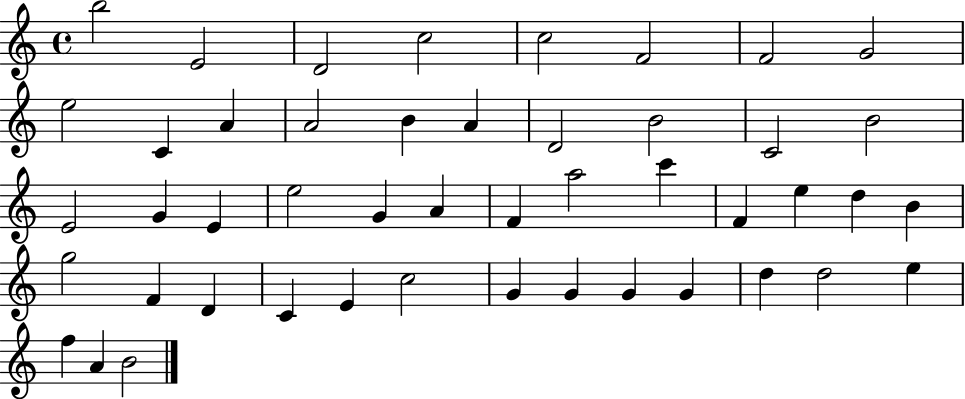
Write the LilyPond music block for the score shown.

{
  \clef treble
  \time 4/4
  \defaultTimeSignature
  \key c \major
  b''2 e'2 | d'2 c''2 | c''2 f'2 | f'2 g'2 | \break e''2 c'4 a'4 | a'2 b'4 a'4 | d'2 b'2 | c'2 b'2 | \break e'2 g'4 e'4 | e''2 g'4 a'4 | f'4 a''2 c'''4 | f'4 e''4 d''4 b'4 | \break g''2 f'4 d'4 | c'4 e'4 c''2 | g'4 g'4 g'4 g'4 | d''4 d''2 e''4 | \break f''4 a'4 b'2 | \bar "|."
}